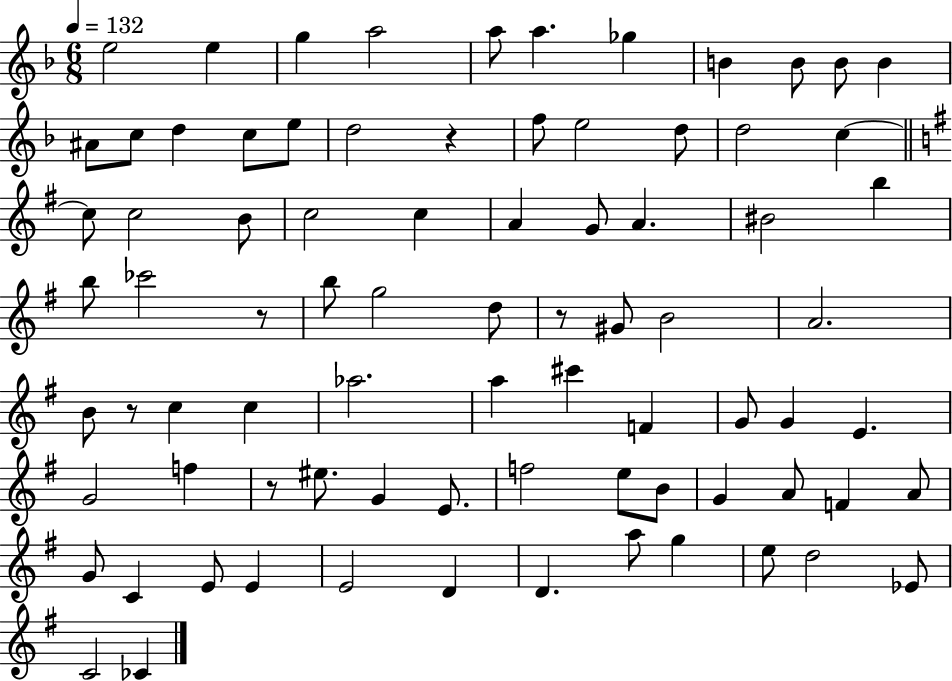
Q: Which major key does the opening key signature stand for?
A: F major